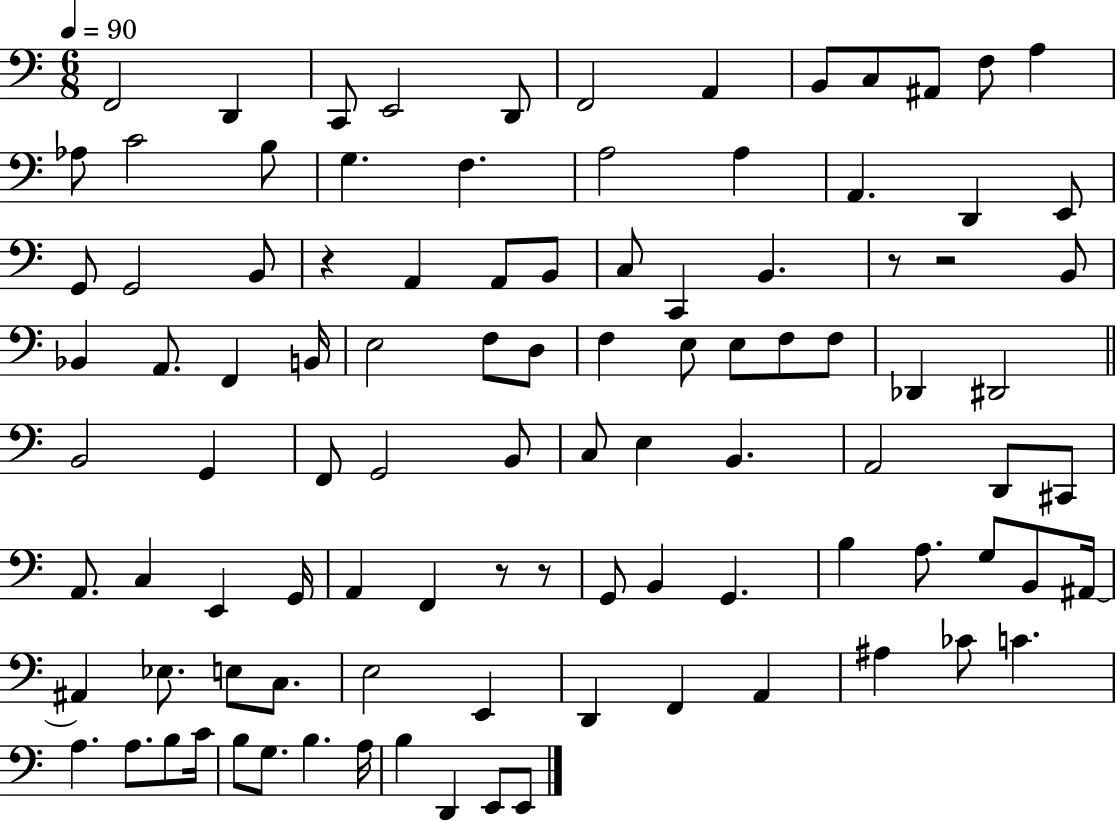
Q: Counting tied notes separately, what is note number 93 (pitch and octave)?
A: D2